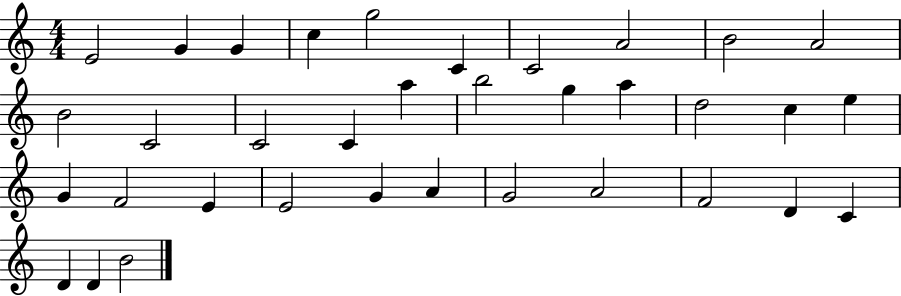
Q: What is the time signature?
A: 4/4